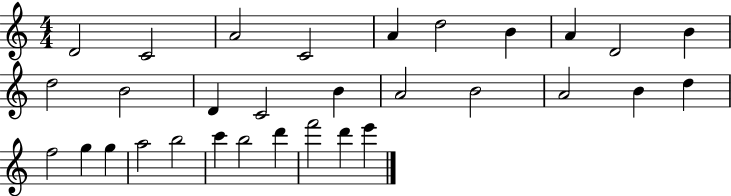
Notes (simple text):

D4/h C4/h A4/h C4/h A4/q D5/h B4/q A4/q D4/h B4/q D5/h B4/h D4/q C4/h B4/q A4/h B4/h A4/h B4/q D5/q F5/h G5/q G5/q A5/h B5/h C6/q B5/h D6/q F6/h D6/q E6/q